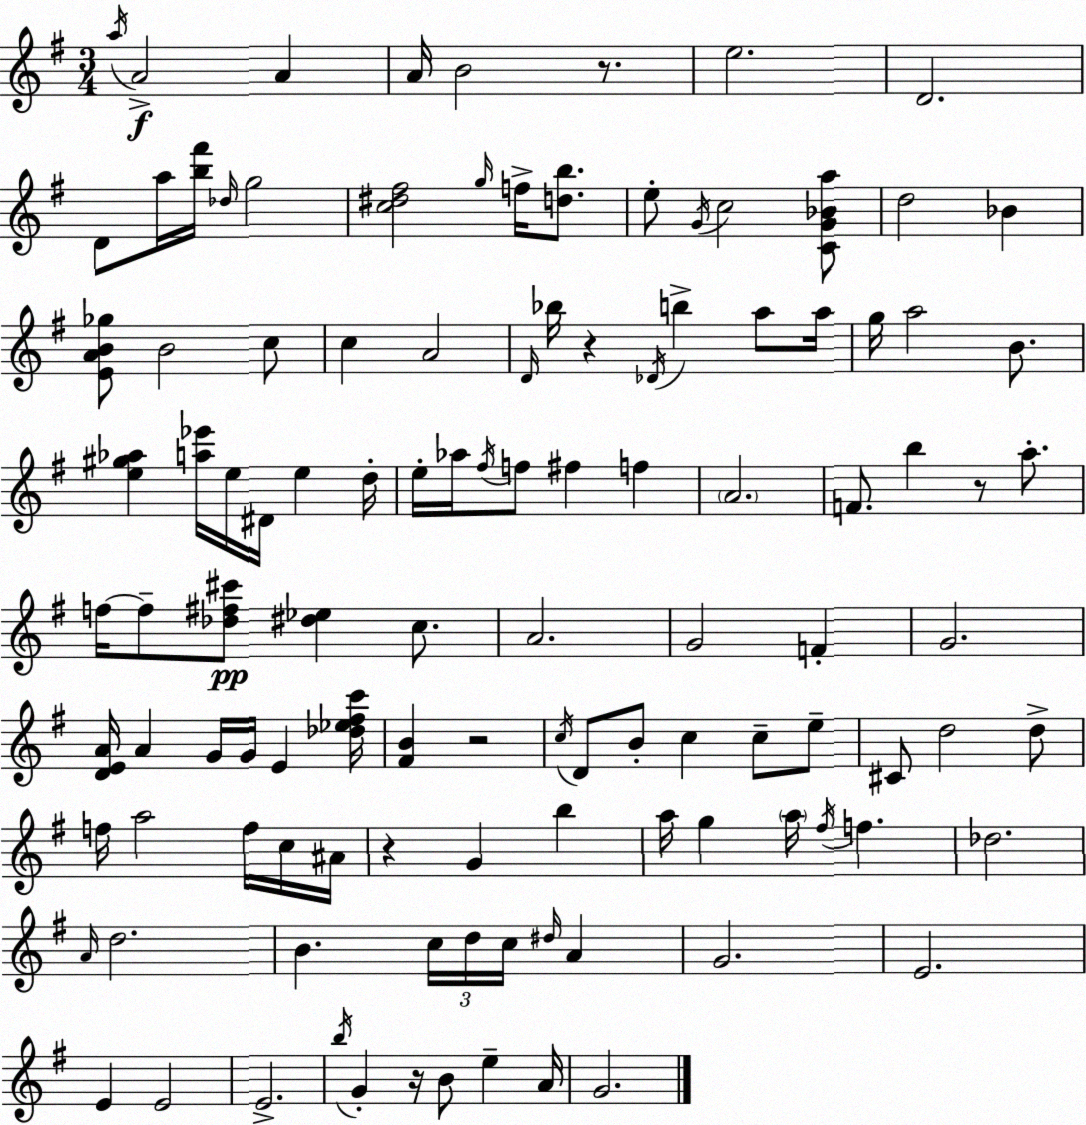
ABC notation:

X:1
T:
M:3/4
L:1/8
K:G
{/a/2} !f!!accent!A4 A2 | A/2 B4 z3/2 | e6 | D6 |
D a/2 [bf']/2 {_d/2} g4 | [c^df]4 {g/2} !accent!=f/2 [=db]3/2 | .e {/G/2} c4 [CG_Ba] | d4 _B2 |
[EAB_g] B4 c | c2 A4 | {D/2} _b/2 z2 {/_D/2} !accent!=b2 a a/2 | g/2 a4 B3/2 |
[e^g_a]2 [=a_e']/2 =e/2 ^D/2 =e2 .=d/2 | .e/2 _a/2 {/f/2} =f ^f2 =f2 | A6 | =F3/2 b2 z .a3/2 |
=f/2- !tenuto!=f !pp![_d^f^c'] [^d_e]2 =c3/2 | A6 | G4 .=F2 | G6 |
[DEA]/2 A2 G/2 G/2 E2 [_d_efc']/2 | [FB]2 z4 | {/c/2} D .B c2 !tenuto!c !tenuto!e | ^C d4 !accent!d |
=f/2 a4 =f/2 c/2 ^A/2 | z2 G2 b2 | a/2 g2 a/2 {/f/2} =f3 | _d6 |
{A/2} d6 | B3 (3c/2 d/2 c/2 {^d/2} A2 | G6 | E6 |
E2 E4 | !accent!E6 | {/b/2} .G2 z/2 B !tenuto!e2 A/2 | G6 |]